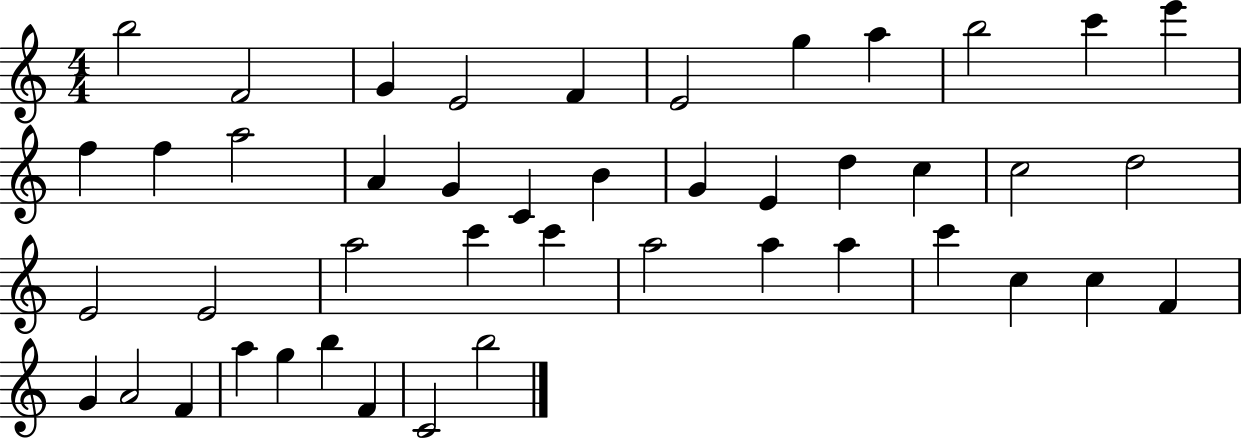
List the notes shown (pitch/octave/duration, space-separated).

B5/h F4/h G4/q E4/h F4/q E4/h G5/q A5/q B5/h C6/q E6/q F5/q F5/q A5/h A4/q G4/q C4/q B4/q G4/q E4/q D5/q C5/q C5/h D5/h E4/h E4/h A5/h C6/q C6/q A5/h A5/q A5/q C6/q C5/q C5/q F4/q G4/q A4/h F4/q A5/q G5/q B5/q F4/q C4/h B5/h